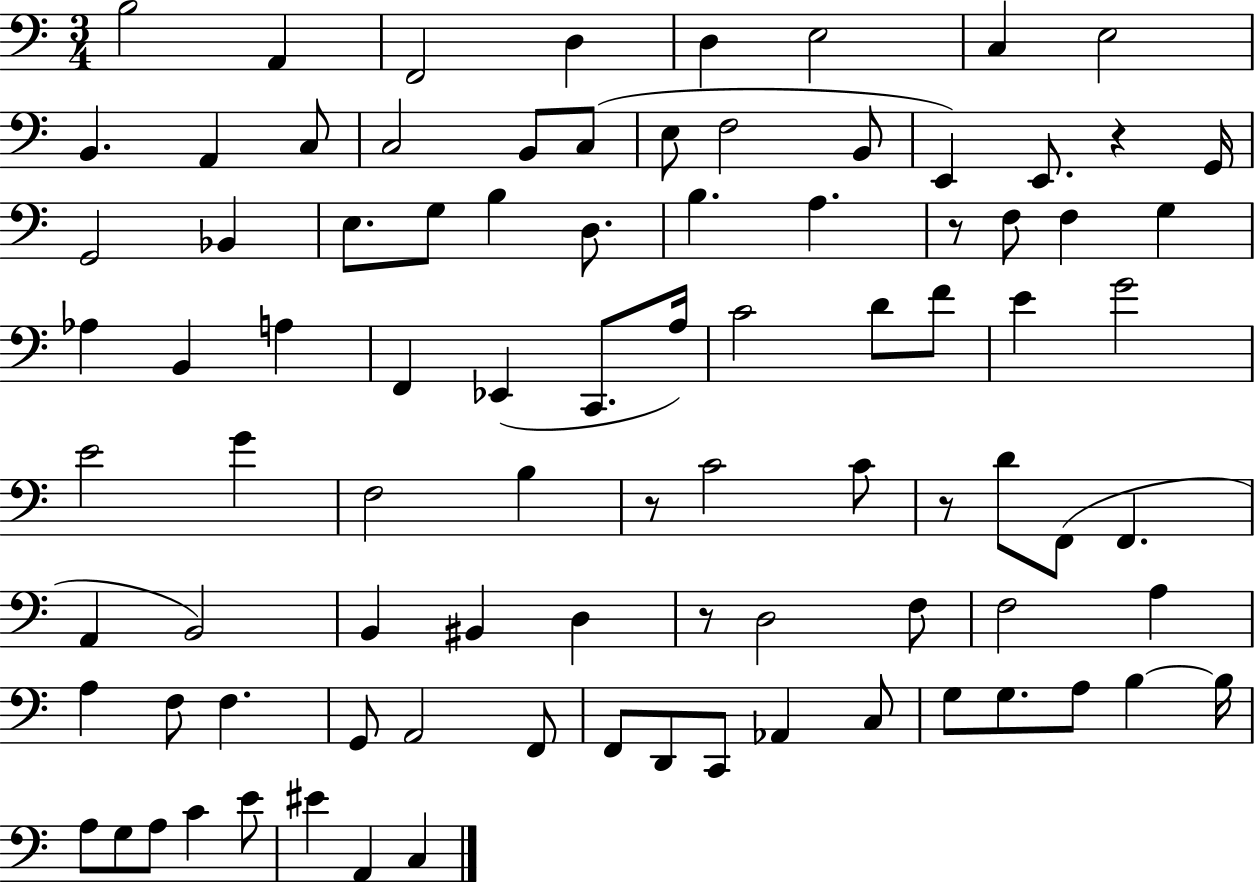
B3/h A2/q F2/h D3/q D3/q E3/h C3/q E3/h B2/q. A2/q C3/e C3/h B2/e C3/e E3/e F3/h B2/e E2/q E2/e. R/q G2/s G2/h Bb2/q E3/e. G3/e B3/q D3/e. B3/q. A3/q. R/e F3/e F3/q G3/q Ab3/q B2/q A3/q F2/q Eb2/q C2/e. A3/s C4/h D4/e F4/e E4/q G4/h E4/h G4/q F3/h B3/q R/e C4/h C4/e R/e D4/e F2/e F2/q. A2/q B2/h B2/q B#2/q D3/q R/e D3/h F3/e F3/h A3/q A3/q F3/e F3/q. G2/e A2/h F2/e F2/e D2/e C2/e Ab2/q C3/e G3/e G3/e. A3/e B3/q B3/s A3/e G3/e A3/e C4/q E4/e E#4/q A2/q C3/q